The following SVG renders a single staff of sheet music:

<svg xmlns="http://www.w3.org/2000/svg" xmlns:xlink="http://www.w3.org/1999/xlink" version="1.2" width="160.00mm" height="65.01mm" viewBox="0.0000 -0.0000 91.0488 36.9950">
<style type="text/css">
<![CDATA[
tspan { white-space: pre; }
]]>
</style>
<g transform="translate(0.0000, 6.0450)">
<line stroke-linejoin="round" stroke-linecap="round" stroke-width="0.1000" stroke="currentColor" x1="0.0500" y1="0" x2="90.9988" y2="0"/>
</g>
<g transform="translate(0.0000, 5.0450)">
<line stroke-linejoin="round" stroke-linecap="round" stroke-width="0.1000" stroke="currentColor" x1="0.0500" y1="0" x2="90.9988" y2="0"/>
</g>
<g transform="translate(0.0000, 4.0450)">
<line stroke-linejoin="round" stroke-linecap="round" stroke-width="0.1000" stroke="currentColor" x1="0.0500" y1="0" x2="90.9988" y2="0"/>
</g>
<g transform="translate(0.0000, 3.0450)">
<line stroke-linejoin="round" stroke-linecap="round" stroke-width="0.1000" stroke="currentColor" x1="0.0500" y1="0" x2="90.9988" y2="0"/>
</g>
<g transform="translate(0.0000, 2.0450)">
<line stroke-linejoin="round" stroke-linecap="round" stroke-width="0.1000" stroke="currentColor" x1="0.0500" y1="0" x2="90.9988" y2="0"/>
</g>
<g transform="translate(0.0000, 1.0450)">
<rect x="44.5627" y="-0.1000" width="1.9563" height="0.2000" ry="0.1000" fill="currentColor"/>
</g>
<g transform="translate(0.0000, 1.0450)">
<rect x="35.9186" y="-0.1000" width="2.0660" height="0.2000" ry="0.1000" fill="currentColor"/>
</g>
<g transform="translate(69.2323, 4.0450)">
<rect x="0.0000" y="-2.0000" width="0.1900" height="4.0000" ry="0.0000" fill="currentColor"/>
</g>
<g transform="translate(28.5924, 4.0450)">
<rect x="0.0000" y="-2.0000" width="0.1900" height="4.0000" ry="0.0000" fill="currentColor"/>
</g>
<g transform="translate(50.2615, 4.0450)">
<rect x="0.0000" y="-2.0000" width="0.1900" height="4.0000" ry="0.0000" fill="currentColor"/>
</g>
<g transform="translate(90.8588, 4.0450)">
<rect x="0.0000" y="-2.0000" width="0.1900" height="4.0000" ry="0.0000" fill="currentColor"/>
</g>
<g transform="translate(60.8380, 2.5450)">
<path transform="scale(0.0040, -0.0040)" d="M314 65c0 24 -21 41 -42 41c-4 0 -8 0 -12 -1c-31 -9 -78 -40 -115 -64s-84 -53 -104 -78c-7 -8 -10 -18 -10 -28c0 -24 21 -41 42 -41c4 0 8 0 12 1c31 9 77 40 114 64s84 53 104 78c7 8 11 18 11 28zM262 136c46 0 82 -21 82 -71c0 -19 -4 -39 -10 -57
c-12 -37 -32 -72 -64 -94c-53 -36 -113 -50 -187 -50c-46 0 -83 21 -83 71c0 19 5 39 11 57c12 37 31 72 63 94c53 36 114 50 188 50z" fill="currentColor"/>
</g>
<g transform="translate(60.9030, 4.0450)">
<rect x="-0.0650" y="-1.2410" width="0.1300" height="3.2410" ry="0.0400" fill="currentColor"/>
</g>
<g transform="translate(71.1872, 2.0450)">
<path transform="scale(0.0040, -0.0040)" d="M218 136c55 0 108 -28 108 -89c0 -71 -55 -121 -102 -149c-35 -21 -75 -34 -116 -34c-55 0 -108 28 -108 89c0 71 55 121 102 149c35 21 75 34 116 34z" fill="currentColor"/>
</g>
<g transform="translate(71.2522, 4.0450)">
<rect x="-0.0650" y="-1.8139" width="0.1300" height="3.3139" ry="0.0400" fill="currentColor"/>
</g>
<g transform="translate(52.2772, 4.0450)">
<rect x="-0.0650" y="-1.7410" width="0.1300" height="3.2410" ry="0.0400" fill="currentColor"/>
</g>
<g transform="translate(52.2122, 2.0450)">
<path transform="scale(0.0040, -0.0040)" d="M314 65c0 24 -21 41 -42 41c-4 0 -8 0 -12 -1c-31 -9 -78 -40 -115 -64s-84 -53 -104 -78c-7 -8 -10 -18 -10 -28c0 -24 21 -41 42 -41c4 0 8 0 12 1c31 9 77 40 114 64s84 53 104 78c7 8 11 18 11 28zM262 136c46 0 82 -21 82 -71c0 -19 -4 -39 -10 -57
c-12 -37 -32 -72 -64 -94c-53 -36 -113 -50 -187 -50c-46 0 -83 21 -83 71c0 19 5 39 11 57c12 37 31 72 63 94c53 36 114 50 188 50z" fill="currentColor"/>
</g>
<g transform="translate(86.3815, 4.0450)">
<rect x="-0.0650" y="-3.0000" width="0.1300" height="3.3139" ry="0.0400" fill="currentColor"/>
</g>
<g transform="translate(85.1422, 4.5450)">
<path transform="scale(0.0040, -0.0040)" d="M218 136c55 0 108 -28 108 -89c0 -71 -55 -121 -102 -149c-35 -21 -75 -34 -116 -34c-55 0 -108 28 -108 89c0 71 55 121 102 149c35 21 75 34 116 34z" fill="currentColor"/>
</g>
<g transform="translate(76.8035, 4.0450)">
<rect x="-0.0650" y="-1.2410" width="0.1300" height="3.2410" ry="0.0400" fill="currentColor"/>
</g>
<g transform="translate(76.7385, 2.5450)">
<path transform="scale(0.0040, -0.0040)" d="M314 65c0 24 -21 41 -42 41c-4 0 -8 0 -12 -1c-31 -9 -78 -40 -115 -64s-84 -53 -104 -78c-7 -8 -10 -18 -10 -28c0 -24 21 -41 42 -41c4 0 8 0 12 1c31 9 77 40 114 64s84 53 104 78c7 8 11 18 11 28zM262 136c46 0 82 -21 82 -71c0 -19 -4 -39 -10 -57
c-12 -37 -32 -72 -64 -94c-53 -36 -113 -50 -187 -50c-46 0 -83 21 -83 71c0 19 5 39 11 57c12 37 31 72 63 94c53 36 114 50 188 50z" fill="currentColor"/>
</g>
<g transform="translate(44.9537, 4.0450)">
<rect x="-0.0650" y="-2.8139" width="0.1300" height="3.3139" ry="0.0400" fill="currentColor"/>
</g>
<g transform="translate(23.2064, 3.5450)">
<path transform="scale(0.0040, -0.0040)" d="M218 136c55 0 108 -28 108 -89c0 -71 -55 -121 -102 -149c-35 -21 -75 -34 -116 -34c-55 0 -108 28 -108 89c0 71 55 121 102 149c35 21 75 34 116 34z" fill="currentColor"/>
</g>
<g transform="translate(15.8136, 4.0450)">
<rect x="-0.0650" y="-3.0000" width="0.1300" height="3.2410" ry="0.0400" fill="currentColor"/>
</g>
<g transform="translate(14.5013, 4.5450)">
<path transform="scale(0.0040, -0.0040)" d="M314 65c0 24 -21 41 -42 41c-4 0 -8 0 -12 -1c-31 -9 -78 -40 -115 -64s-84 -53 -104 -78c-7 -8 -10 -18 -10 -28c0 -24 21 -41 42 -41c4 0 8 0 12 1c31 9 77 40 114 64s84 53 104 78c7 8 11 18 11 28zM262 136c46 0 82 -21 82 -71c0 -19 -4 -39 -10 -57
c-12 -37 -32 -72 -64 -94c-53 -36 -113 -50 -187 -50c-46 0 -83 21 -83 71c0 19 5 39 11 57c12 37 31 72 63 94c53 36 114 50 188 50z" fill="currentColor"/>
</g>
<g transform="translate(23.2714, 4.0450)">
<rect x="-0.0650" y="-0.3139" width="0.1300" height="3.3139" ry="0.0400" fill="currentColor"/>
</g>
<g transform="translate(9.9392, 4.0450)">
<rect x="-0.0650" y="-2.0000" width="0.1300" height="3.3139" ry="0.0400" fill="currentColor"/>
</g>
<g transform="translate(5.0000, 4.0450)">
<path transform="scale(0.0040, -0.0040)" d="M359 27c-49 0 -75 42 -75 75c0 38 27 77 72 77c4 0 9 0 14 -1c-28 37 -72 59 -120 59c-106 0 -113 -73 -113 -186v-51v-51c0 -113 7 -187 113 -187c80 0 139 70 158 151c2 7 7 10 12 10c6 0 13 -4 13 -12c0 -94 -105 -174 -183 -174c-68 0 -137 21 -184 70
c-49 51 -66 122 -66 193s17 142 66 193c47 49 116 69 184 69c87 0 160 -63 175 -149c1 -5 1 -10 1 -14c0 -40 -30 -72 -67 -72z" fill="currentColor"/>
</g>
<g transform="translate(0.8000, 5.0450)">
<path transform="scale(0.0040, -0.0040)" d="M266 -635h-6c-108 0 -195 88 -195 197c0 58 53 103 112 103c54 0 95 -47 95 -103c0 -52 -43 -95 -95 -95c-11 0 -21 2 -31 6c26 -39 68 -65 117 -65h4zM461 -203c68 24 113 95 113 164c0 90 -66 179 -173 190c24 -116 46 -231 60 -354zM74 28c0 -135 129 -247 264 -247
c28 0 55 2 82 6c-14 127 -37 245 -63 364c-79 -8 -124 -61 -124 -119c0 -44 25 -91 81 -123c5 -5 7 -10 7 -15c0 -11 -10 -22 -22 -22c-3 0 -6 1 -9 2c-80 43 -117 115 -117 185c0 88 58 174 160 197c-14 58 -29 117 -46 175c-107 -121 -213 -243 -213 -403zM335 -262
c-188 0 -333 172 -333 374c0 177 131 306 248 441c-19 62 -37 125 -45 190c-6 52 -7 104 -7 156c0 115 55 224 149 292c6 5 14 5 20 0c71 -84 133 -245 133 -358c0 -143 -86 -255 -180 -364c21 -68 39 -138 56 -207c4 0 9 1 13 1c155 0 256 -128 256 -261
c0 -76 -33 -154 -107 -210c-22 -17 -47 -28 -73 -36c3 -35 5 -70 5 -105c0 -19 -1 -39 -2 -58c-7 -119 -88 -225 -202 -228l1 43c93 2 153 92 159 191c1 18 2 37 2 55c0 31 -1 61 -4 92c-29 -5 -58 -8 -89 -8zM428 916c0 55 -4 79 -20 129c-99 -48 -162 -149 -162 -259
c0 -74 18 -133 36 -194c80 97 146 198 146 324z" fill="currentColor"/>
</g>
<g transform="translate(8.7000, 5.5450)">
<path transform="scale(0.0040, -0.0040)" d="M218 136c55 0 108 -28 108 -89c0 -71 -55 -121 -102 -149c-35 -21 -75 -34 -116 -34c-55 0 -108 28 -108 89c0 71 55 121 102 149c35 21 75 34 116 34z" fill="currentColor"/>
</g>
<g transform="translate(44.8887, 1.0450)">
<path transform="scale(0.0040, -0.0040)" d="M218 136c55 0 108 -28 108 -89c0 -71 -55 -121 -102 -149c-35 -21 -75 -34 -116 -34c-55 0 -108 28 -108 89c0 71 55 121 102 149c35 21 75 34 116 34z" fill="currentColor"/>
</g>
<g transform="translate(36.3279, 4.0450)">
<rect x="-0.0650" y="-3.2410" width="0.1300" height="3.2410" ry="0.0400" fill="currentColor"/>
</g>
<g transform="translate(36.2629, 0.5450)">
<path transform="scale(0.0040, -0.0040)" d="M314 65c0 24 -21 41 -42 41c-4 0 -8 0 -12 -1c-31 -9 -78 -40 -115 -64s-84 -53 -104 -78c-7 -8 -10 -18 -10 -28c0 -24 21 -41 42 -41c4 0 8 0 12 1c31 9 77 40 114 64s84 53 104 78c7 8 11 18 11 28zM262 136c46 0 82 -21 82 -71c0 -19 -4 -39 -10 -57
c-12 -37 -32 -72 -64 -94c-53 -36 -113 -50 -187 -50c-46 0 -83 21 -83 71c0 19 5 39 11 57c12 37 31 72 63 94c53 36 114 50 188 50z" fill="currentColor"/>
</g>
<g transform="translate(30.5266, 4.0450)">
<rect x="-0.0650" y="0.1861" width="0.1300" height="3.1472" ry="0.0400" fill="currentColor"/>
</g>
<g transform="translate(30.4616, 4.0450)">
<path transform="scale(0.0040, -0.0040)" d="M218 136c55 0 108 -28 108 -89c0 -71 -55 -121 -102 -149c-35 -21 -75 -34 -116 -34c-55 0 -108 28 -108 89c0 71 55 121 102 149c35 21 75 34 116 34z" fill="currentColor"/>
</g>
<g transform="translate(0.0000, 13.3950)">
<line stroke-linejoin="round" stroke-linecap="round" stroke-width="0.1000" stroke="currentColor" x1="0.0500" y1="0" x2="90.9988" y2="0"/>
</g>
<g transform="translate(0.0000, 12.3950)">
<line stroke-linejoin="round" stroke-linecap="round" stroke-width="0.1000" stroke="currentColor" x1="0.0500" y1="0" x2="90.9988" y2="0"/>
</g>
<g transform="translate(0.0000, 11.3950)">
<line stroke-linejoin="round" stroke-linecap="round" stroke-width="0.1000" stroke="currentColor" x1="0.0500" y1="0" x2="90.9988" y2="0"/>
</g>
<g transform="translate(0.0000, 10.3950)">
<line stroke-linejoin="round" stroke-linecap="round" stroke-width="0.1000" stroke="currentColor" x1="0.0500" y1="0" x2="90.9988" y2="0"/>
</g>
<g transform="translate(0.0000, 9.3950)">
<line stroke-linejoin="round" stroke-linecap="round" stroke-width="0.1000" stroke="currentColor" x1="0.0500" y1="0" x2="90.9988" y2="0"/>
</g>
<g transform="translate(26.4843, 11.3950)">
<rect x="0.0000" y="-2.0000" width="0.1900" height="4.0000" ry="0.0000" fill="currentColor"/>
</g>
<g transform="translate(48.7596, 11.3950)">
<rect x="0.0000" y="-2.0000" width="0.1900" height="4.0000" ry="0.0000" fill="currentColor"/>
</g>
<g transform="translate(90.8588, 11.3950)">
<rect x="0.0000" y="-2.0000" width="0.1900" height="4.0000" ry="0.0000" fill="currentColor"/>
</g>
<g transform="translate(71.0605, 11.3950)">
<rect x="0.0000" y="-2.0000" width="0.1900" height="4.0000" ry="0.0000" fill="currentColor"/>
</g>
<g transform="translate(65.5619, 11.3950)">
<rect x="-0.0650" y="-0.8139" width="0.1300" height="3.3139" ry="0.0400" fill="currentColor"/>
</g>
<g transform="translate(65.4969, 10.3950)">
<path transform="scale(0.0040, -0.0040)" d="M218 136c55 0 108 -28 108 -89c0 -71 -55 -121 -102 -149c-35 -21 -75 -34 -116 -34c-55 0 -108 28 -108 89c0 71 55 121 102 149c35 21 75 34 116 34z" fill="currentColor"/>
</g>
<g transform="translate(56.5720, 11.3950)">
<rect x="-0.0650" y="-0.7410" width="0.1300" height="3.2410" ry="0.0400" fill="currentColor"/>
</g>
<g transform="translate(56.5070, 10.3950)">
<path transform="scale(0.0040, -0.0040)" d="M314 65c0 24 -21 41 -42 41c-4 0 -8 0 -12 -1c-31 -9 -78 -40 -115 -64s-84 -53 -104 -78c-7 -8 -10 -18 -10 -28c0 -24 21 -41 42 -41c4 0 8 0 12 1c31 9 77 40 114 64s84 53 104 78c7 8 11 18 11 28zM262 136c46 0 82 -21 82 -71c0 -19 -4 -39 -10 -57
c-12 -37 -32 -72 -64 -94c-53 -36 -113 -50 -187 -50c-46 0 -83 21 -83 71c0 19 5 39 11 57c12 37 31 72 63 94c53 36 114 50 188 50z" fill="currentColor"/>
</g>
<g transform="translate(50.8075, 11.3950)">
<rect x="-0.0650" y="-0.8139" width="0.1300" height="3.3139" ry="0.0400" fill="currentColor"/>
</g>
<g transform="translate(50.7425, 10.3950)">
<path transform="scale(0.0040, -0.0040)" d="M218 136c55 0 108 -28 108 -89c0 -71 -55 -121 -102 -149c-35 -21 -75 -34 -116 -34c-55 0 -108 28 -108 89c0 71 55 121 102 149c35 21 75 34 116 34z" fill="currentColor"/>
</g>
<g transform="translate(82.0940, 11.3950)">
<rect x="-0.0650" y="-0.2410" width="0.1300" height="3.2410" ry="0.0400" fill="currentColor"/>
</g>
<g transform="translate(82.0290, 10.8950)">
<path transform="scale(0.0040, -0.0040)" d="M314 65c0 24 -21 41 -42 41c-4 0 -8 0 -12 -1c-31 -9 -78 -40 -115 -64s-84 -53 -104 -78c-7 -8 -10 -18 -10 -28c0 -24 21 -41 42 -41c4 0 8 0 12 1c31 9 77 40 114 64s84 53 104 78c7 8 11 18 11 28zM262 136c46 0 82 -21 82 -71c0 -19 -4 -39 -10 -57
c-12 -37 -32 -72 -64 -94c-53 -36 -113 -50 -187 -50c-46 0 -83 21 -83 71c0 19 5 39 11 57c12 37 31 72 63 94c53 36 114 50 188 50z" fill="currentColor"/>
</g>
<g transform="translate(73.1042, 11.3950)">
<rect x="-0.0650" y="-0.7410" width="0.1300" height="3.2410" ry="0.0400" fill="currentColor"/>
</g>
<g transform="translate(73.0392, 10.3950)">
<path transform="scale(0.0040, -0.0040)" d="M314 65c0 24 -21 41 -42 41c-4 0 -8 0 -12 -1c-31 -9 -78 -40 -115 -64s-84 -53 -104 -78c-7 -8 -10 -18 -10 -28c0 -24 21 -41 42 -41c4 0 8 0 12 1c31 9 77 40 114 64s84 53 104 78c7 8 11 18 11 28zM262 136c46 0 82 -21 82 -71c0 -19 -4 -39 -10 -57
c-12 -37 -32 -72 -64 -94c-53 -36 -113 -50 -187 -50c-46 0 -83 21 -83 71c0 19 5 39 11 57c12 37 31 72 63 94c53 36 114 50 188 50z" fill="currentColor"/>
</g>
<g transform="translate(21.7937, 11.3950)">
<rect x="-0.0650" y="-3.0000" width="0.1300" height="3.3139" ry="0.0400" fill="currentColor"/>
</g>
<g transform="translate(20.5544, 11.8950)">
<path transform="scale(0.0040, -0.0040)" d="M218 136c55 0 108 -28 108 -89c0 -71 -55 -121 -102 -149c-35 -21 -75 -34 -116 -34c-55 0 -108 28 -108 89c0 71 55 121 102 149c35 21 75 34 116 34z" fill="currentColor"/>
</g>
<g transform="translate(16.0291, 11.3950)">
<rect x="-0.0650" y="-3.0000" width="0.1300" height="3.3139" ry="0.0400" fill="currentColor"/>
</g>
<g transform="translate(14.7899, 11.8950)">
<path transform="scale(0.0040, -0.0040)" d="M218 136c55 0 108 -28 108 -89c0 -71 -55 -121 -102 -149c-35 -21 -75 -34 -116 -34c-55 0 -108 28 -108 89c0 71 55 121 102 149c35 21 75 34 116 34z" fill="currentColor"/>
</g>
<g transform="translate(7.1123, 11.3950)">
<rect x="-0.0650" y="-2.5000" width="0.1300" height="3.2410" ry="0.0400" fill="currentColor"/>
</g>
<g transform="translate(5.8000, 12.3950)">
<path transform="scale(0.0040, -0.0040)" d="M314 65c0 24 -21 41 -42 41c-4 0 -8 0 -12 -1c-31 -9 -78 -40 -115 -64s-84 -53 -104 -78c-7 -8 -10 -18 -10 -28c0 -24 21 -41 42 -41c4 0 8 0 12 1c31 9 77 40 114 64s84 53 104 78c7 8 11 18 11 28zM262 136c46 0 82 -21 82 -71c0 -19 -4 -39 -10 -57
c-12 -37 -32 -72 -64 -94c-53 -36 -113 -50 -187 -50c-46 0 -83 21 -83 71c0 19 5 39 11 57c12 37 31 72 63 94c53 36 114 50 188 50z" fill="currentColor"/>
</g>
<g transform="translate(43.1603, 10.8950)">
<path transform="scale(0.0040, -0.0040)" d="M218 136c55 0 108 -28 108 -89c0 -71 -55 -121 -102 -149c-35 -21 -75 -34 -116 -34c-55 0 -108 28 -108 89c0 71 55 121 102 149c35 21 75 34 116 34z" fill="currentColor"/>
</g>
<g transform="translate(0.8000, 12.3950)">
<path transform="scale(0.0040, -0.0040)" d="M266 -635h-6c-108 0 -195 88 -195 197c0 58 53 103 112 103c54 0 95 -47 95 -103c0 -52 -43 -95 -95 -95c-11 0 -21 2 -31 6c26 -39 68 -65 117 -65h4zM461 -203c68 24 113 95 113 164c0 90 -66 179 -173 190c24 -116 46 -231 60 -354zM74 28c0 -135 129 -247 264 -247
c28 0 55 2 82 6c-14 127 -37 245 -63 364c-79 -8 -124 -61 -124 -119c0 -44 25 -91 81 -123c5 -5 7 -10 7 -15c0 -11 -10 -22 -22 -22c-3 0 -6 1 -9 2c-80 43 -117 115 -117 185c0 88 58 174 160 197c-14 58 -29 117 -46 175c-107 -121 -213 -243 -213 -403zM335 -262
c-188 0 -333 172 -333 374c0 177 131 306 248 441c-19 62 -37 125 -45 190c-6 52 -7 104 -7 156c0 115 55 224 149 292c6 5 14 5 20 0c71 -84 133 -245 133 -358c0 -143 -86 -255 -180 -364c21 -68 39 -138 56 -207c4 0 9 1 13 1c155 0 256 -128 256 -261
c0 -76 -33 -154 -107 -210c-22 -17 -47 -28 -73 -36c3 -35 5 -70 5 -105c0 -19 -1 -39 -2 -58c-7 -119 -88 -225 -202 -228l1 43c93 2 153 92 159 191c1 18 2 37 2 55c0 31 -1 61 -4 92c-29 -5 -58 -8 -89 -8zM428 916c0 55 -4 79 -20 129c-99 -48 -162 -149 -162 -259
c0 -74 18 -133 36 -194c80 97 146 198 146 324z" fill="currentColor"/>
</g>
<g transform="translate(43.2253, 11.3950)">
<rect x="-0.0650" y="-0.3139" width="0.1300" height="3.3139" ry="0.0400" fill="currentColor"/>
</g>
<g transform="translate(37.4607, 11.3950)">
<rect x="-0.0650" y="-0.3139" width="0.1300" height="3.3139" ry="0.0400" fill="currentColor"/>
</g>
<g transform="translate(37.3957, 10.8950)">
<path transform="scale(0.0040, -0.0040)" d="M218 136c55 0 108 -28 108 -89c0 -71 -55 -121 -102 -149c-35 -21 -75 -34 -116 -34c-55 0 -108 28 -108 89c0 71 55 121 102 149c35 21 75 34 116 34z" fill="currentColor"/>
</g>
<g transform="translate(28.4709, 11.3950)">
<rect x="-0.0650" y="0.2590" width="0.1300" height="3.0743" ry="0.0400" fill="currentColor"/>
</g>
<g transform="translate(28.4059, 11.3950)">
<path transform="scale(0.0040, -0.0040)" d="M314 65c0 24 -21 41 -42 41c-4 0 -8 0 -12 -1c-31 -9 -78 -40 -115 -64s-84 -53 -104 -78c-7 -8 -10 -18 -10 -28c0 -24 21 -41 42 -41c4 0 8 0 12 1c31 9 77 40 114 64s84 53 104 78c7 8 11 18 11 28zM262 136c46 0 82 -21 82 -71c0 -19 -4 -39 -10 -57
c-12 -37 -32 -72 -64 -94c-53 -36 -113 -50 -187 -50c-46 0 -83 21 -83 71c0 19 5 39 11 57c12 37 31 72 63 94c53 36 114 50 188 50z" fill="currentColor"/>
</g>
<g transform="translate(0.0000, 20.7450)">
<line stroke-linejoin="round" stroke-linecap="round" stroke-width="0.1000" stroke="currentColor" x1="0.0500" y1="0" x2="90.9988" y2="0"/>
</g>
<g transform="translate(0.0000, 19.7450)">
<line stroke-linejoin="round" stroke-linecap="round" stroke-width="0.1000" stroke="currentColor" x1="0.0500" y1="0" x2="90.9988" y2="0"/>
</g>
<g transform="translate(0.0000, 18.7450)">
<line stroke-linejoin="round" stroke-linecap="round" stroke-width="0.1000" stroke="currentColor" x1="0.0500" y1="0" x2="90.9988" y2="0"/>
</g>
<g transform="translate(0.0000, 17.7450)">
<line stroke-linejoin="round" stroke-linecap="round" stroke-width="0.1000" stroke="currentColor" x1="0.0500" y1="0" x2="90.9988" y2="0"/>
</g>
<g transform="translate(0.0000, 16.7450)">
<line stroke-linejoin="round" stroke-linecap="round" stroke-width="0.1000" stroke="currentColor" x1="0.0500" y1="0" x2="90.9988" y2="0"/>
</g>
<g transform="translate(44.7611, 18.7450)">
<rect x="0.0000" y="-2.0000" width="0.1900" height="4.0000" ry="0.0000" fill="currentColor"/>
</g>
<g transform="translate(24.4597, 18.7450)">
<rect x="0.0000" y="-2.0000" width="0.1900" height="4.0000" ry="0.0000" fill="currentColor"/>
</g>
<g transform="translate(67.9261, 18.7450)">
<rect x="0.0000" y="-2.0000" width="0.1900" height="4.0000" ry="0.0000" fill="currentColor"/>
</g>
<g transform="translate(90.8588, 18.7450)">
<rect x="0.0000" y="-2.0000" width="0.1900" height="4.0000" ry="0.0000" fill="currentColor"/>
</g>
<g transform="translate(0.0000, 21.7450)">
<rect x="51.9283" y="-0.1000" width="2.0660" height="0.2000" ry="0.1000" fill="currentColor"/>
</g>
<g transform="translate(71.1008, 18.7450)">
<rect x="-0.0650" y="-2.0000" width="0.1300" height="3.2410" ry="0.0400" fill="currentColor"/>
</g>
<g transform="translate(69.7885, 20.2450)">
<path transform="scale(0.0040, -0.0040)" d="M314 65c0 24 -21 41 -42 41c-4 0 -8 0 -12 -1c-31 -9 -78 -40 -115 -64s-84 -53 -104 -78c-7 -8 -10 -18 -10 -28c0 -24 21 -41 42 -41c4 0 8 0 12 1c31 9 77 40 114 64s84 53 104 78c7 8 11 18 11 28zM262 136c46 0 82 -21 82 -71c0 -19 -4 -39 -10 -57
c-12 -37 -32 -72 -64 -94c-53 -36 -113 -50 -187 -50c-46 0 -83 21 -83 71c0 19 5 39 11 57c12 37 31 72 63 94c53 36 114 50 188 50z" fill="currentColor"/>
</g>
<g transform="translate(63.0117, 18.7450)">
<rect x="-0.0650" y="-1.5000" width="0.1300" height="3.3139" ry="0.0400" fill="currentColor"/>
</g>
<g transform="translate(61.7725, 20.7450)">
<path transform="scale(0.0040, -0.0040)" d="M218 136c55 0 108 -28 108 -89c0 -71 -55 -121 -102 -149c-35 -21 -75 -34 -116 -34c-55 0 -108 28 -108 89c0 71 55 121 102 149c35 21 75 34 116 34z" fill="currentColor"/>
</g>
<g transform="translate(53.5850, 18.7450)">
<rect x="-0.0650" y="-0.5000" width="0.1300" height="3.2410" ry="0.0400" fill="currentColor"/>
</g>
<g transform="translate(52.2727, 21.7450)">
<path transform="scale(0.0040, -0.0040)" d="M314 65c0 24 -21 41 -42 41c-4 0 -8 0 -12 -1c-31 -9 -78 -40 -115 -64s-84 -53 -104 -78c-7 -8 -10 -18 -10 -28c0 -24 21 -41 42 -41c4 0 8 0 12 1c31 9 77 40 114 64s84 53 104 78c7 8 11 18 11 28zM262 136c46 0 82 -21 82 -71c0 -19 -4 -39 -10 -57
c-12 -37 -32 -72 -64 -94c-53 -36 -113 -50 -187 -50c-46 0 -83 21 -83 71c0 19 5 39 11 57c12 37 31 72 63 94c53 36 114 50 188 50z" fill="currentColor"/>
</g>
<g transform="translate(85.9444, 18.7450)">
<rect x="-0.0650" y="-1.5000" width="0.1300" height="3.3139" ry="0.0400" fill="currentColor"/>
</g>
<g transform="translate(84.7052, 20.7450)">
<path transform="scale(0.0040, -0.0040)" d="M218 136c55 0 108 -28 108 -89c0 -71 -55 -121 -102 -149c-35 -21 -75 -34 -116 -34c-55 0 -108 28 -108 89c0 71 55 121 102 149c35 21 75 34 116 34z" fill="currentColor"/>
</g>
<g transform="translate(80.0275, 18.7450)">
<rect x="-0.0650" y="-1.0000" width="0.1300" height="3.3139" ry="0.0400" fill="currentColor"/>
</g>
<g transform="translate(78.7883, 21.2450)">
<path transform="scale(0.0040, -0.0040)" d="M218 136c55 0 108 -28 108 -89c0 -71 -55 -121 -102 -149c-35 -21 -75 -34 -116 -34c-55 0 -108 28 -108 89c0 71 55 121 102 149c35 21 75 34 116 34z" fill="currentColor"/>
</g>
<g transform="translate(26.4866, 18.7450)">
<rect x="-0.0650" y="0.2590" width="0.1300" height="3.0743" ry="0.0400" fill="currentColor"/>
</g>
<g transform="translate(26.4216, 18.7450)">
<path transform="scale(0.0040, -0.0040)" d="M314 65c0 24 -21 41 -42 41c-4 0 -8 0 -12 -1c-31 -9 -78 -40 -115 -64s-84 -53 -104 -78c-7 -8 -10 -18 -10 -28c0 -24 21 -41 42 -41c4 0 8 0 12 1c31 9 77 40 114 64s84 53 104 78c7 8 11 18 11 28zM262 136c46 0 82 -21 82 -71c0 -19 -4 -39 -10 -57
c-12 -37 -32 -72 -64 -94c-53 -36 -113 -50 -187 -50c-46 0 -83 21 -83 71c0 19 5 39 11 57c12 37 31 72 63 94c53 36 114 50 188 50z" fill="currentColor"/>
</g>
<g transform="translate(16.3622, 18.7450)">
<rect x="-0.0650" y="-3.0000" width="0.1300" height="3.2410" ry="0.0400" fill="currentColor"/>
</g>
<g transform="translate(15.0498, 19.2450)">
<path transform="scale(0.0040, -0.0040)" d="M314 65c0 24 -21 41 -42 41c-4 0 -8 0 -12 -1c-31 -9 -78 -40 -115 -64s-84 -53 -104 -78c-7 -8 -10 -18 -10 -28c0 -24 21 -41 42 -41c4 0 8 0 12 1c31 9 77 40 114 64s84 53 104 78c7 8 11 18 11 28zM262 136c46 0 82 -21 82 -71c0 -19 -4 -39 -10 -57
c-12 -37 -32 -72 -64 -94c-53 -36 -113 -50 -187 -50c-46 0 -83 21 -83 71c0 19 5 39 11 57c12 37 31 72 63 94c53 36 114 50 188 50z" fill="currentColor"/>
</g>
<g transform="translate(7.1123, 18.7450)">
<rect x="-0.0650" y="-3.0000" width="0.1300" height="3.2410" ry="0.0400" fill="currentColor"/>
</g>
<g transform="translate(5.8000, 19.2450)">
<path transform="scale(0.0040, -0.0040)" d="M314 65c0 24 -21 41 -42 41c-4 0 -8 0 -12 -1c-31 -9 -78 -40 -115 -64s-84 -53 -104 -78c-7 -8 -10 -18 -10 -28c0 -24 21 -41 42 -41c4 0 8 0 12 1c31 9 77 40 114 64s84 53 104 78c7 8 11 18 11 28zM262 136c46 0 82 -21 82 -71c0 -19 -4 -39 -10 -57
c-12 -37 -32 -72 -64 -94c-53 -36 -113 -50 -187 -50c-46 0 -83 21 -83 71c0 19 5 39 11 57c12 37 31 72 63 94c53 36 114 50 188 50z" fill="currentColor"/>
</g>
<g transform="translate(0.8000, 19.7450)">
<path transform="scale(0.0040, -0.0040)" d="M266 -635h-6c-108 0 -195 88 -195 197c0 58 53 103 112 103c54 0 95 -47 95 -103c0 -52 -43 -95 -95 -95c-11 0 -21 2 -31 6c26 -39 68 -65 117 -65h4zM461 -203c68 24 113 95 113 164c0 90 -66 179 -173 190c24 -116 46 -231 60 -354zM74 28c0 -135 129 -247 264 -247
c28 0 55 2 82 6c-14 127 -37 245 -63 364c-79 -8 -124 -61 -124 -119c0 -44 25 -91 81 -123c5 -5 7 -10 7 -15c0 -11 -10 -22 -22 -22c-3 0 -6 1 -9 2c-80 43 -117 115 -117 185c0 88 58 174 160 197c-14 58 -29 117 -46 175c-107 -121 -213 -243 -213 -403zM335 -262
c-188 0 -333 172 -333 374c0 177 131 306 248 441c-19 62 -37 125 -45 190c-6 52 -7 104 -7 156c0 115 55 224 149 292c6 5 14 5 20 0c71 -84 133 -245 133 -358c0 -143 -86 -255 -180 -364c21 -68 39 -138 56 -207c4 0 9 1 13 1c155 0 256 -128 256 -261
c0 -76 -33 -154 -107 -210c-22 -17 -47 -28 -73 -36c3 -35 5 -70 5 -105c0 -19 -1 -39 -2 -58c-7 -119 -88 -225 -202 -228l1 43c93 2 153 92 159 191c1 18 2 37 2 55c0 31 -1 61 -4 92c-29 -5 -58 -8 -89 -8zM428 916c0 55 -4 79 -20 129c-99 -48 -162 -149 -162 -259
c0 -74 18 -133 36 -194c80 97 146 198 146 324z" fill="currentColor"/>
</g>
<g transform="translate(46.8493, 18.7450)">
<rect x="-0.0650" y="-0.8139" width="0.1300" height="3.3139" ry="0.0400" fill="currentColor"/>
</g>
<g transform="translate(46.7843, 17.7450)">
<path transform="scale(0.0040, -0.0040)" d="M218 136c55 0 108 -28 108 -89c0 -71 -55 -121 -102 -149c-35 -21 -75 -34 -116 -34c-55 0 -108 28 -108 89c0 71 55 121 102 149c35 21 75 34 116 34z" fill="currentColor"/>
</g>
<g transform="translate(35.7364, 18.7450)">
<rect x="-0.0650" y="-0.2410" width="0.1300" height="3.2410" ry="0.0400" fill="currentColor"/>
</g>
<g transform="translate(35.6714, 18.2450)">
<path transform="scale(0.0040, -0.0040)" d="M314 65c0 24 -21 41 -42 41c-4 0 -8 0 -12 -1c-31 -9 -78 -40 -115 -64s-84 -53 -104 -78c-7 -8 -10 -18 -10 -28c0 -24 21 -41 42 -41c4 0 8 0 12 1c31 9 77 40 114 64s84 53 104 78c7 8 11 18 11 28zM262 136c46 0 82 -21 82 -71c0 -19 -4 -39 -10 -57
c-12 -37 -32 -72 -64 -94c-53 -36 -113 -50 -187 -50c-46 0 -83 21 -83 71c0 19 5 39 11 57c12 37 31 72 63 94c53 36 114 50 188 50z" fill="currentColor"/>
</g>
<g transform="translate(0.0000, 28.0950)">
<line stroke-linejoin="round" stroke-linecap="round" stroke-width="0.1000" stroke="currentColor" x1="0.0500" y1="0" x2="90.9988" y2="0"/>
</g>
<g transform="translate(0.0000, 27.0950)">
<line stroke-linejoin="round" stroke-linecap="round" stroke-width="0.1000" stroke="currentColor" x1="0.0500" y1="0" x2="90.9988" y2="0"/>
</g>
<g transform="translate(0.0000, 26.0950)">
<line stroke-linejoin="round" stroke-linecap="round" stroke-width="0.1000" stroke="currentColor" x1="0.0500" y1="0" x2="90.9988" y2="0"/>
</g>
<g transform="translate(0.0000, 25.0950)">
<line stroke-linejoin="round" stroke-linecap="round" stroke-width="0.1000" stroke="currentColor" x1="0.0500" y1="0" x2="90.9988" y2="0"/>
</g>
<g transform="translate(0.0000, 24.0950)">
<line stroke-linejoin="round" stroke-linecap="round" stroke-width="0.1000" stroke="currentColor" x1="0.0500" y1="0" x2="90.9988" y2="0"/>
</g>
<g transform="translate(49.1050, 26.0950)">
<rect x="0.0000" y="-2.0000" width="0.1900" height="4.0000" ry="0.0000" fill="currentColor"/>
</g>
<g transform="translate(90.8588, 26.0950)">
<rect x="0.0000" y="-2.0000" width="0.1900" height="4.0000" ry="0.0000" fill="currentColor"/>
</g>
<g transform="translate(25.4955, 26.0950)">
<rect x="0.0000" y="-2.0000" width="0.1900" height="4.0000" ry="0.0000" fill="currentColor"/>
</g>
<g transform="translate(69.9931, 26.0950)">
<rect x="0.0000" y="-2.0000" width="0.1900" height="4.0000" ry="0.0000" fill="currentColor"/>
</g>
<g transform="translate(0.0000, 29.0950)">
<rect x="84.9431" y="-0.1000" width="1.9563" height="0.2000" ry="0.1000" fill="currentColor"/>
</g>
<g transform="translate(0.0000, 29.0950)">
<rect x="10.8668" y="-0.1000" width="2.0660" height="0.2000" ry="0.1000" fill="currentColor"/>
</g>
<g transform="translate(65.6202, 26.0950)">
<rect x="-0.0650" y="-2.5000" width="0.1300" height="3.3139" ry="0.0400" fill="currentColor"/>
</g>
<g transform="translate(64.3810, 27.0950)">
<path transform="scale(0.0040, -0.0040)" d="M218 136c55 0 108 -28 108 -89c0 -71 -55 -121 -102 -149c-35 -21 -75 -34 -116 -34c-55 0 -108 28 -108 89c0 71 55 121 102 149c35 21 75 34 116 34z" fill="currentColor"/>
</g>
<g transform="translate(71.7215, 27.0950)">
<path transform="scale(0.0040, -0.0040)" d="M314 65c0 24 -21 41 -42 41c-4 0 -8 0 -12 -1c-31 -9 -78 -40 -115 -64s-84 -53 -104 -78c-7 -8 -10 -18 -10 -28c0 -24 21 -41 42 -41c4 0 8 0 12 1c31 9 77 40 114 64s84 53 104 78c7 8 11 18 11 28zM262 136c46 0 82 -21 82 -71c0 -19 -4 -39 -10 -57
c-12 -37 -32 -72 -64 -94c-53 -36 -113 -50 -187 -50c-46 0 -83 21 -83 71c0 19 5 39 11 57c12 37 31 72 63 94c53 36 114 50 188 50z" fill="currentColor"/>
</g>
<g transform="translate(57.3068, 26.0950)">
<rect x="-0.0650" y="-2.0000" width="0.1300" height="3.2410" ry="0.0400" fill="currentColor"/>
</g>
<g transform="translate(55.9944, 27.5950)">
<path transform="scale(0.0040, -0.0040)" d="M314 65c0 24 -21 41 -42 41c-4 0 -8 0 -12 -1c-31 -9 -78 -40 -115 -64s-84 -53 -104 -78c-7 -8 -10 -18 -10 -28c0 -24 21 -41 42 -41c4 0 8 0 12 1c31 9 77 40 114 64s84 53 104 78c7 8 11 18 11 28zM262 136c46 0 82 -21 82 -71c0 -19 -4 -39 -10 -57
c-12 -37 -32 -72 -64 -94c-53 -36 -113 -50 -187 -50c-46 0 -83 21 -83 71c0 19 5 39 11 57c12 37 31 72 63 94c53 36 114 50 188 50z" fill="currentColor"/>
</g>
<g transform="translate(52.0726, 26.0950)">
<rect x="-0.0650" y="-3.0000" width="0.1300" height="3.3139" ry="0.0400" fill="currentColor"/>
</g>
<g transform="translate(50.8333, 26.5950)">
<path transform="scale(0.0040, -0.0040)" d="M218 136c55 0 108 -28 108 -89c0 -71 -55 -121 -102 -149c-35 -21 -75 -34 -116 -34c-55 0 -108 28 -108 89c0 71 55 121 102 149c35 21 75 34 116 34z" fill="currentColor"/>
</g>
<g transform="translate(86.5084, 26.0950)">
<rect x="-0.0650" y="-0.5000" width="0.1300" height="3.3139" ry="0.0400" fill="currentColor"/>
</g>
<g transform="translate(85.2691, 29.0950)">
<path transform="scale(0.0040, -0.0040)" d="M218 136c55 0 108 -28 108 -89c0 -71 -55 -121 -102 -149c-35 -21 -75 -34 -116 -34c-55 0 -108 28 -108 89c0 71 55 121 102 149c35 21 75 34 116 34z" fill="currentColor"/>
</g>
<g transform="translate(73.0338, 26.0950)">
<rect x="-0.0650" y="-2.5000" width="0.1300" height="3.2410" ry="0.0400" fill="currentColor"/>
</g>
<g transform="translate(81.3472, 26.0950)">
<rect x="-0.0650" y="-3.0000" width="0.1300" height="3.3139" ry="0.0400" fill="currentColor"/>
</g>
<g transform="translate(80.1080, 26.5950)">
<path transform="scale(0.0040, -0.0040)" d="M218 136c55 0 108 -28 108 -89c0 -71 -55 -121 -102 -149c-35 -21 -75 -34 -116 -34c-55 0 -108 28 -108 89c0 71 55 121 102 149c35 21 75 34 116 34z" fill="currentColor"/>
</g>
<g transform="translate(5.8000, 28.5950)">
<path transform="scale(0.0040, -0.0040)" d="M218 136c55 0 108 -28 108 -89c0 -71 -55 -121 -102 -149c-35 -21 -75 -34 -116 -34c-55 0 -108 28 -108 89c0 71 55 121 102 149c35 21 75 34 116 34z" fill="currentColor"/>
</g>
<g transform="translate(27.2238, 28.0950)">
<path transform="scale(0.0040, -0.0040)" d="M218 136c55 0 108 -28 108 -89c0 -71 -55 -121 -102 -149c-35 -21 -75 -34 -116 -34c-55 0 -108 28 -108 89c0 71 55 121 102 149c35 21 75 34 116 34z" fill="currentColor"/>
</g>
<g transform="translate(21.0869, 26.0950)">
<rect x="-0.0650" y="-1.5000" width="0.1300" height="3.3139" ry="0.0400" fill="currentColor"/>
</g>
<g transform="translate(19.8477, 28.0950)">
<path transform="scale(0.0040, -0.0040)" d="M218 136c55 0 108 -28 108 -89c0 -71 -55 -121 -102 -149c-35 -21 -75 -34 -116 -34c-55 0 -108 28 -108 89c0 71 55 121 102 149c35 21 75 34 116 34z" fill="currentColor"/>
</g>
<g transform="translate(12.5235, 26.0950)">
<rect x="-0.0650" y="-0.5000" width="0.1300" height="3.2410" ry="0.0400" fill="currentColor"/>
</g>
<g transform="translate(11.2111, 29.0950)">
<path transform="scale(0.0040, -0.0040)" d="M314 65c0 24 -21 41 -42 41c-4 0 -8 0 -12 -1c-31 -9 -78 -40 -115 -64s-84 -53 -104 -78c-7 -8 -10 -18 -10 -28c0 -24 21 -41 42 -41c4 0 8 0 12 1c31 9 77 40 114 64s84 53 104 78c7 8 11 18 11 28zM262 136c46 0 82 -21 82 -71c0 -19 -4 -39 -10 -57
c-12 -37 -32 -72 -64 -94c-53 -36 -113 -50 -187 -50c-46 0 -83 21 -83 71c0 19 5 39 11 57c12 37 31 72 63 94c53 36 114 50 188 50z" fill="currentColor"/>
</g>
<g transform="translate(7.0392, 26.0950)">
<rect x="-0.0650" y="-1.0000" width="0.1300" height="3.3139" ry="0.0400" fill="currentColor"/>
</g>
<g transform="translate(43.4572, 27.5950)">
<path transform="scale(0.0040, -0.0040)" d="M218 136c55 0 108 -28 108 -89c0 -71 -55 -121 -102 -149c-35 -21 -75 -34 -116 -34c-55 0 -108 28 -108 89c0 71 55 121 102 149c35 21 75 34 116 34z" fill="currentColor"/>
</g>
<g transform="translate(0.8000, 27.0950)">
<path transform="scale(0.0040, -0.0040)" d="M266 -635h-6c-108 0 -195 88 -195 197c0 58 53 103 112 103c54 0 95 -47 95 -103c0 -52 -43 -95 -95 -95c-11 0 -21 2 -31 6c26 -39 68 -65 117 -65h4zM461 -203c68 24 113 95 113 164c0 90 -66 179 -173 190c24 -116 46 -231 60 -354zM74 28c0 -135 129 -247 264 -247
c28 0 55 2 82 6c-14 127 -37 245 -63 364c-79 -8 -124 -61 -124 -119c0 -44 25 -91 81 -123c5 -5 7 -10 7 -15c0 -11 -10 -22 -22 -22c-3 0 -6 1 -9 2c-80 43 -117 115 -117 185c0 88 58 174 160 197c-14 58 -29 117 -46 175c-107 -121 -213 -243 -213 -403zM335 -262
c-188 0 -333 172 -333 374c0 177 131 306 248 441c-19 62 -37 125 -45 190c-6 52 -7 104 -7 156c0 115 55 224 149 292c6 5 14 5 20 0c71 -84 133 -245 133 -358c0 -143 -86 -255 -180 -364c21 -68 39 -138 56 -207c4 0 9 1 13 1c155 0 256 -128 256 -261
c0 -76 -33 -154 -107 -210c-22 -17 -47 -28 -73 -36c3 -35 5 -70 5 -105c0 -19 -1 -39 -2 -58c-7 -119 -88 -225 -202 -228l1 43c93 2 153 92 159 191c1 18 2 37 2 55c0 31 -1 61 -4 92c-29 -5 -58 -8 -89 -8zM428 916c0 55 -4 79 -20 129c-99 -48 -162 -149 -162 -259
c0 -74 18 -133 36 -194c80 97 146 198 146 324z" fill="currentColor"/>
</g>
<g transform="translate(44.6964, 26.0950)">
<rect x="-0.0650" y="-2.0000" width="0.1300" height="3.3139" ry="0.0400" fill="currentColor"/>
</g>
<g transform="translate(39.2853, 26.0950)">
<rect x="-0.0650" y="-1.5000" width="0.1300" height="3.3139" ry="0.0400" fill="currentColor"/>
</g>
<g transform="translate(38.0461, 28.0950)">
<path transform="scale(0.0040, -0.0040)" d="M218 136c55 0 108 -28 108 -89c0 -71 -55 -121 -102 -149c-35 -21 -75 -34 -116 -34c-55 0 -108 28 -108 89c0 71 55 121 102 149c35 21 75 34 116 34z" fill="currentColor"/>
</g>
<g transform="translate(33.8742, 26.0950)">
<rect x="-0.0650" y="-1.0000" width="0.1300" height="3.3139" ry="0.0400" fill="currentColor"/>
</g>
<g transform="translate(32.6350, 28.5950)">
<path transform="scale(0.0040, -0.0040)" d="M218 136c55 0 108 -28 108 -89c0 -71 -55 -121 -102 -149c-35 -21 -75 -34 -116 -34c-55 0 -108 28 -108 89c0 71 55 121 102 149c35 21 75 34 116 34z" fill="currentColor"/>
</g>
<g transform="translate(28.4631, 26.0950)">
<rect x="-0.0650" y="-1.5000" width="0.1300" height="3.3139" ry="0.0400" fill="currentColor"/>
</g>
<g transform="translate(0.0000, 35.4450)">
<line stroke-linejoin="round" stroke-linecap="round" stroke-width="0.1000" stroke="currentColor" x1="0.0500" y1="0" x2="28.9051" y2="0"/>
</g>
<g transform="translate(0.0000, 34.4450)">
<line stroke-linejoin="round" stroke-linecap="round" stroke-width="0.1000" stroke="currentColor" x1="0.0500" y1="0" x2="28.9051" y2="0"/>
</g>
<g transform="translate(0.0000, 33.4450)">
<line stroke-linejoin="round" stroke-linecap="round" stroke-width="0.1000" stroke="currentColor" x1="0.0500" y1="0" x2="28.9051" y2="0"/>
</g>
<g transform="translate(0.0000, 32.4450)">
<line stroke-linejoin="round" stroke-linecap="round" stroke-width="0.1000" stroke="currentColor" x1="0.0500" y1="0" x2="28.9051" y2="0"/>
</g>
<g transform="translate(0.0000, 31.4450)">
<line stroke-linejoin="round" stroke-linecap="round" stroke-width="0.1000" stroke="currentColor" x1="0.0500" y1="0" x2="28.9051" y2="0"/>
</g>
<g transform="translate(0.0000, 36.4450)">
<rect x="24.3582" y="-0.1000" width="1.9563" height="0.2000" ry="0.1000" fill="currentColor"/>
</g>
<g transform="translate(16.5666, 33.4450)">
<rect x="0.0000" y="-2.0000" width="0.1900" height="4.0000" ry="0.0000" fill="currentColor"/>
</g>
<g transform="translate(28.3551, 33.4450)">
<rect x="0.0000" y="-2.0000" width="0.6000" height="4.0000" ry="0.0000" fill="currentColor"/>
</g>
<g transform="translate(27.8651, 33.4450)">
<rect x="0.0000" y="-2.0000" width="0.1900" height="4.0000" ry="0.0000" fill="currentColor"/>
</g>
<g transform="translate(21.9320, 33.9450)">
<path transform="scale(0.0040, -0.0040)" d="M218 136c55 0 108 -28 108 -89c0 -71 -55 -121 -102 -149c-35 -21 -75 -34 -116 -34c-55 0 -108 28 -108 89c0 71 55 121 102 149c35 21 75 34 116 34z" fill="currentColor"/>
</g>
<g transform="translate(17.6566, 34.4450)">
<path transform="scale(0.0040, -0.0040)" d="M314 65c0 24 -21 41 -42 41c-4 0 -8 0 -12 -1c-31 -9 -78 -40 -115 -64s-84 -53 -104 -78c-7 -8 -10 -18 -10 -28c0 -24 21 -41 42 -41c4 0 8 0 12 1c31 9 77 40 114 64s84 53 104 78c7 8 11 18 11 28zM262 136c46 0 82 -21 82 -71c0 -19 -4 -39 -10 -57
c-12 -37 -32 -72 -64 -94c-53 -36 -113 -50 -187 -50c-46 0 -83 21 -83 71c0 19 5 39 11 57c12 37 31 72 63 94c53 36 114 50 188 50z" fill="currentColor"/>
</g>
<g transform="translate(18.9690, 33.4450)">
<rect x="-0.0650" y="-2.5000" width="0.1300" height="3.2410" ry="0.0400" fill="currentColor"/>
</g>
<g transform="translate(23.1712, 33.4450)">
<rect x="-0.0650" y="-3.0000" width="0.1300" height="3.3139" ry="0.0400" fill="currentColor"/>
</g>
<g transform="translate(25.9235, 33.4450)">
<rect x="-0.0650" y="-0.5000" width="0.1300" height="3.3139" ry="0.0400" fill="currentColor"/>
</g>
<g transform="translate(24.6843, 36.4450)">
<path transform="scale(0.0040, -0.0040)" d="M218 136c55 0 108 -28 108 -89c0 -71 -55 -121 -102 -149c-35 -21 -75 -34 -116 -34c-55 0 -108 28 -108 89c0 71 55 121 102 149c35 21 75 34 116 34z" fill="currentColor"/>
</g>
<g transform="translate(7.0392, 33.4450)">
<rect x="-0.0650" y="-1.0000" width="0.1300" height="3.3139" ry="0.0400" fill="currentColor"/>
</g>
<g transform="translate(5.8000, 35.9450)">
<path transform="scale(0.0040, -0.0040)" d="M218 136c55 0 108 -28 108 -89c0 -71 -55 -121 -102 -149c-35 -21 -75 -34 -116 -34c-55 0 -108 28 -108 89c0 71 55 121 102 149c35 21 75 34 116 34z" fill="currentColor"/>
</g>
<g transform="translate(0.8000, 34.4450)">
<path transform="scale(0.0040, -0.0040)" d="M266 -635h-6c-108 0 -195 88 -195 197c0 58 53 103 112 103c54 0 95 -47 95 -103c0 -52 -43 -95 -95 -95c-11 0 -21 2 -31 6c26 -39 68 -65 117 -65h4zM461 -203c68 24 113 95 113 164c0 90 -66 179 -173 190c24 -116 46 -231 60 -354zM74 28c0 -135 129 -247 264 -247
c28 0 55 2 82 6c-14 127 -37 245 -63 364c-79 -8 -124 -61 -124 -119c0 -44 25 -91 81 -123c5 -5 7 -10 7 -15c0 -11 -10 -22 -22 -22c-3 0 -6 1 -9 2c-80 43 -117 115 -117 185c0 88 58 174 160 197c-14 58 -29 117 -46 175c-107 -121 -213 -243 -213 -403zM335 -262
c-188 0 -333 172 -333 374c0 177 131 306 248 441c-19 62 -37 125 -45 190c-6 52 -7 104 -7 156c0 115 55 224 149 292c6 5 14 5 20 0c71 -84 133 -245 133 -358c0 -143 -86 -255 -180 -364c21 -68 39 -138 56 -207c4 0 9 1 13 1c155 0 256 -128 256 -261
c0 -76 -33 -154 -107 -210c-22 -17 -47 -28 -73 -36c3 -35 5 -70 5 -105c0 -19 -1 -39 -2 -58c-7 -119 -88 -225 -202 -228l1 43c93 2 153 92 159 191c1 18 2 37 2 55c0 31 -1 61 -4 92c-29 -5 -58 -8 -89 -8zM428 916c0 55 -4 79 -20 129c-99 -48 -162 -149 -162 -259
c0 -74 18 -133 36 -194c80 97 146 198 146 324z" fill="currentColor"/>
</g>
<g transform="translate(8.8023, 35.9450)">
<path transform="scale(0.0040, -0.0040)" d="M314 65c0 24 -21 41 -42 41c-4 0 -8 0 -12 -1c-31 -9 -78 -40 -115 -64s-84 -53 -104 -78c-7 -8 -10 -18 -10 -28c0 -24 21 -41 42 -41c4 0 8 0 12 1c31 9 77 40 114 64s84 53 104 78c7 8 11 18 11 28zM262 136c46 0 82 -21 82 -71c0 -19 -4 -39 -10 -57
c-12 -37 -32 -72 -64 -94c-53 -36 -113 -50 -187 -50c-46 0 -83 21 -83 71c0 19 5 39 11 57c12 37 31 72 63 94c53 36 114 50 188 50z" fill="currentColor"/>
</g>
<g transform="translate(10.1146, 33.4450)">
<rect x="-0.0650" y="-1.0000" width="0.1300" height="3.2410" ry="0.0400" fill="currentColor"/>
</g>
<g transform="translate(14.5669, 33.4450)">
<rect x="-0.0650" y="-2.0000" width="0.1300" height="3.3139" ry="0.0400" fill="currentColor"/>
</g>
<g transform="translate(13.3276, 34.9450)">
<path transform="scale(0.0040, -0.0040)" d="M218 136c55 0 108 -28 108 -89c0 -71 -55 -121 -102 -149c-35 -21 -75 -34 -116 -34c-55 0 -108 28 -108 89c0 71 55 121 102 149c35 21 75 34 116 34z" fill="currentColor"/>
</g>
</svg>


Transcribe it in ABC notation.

X:1
T:
M:C
L:1/8
K:C
F2 A4 c2 | B2 b4 a2 | f4 e4 | f2 e4 A2 |
G4 A2 A2 | B4 c2 c2 | d2 d4 d2 | d4 c4 |
A4 A4 | B4 c4 | d2 C4 E2 | F4 D2 E2 |
D2 C4 E2 | E2 D2 E2 F2 | A2 F4 G2 | G4 A2 C2 |
D2 D4 F2 | G4 A2 C2 |]